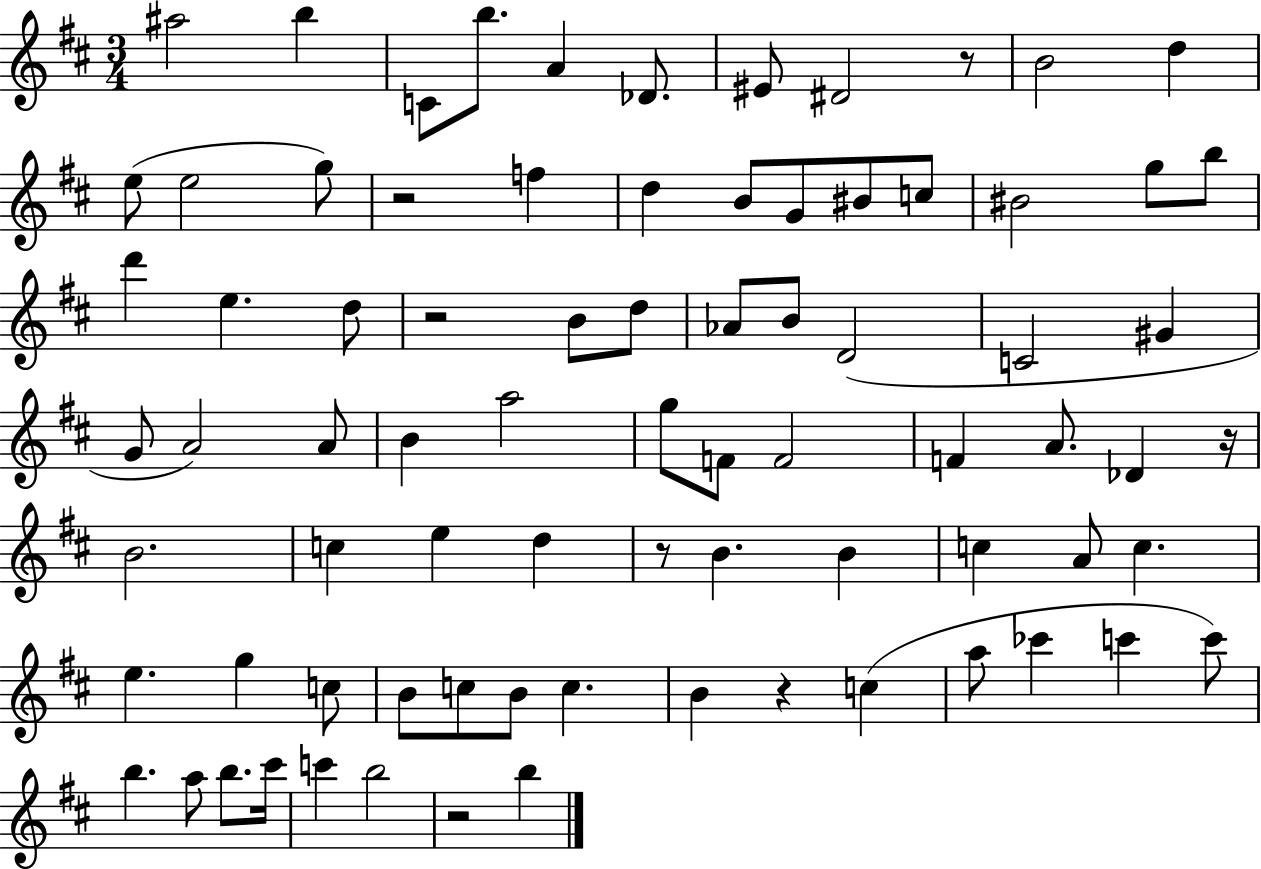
{
  \clef treble
  \numericTimeSignature
  \time 3/4
  \key d \major
  ais''2 b''4 | c'8 b''8. a'4 des'8. | eis'8 dis'2 r8 | b'2 d''4 | \break e''8( e''2 g''8) | r2 f''4 | d''4 b'8 g'8 bis'8 c''8 | bis'2 g''8 b''8 | \break d'''4 e''4. d''8 | r2 b'8 d''8 | aes'8 b'8 d'2( | c'2 gis'4 | \break g'8 a'2) a'8 | b'4 a''2 | g''8 f'8 f'2 | f'4 a'8. des'4 r16 | \break b'2. | c''4 e''4 d''4 | r8 b'4. b'4 | c''4 a'8 c''4. | \break e''4. g''4 c''8 | b'8 c''8 b'8 c''4. | b'4 r4 c''4( | a''8 ces'''4 c'''4 c'''8) | \break b''4. a''8 b''8. cis'''16 | c'''4 b''2 | r2 b''4 | \bar "|."
}